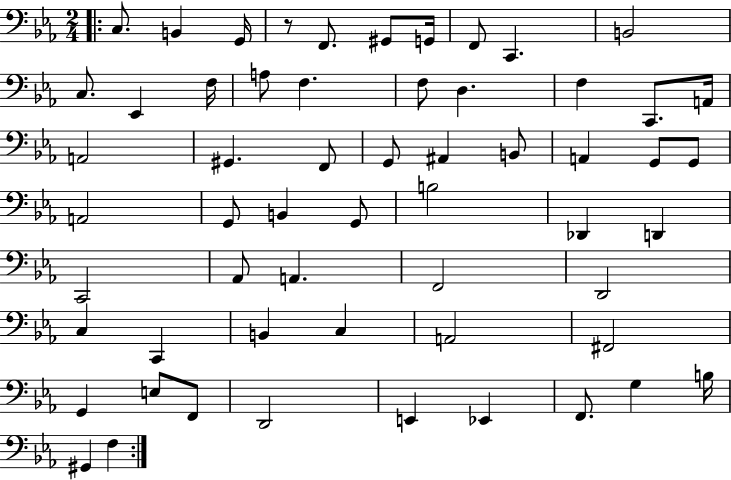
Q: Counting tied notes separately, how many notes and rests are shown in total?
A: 58